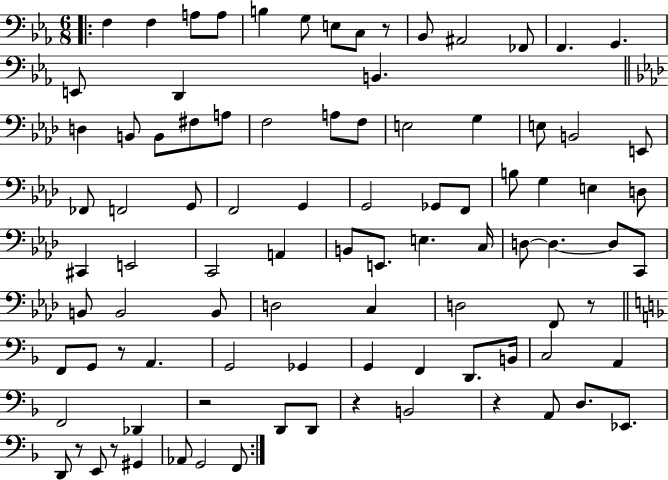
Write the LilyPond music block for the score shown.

{
  \clef bass
  \numericTimeSignature
  \time 6/8
  \key ees \major
  \repeat volta 2 { \bar ".|:" f4 f4 a8 a8 | b4 g8 e8 c8 r8 | bes,8 ais,2 fes,8 | f,4. g,4. | \break e,8 d,4 b,4. | \bar "||" \break \key f \minor d4 b,8 b,8 fis8 a8 | f2 a8 f8 | e2 g4 | e8 b,2 e,8 | \break fes,8 f,2 g,8 | f,2 g,4 | g,2 ges,8 f,8 | b8 g4 e4 d8 | \break cis,4 e,2 | c,2 a,4 | b,8 e,8. e4. c16 | d8~ d4.~ d8 c,8 | \break b,8 b,2 b,8 | d2 c4 | d2 f,8 r8 | \bar "||" \break \key d \minor f,8 g,8 r8 a,4. | g,2 ges,4 | g,4 f,4 d,8. b,16 | c2 a,4 | \break f,2 des,4 | r2 d,8 d,8 | r4 b,2 | r4 a,8 d8. ees,8. | \break d,8 r8 e,8 r8 gis,4 | aes,8 g,2 f,8 | }
}